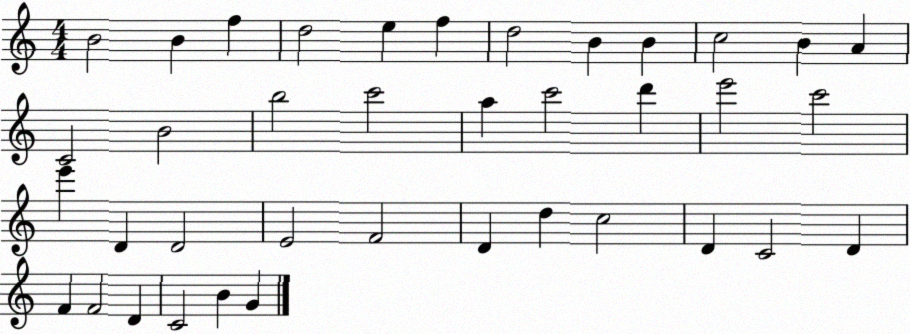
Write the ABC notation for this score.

X:1
T:
M:4/4
L:1/8
K:C
B4 B2 f2 | d4 e2 f2 | d4 B2 B2 | c4 B2 A2 |
C4 B4 | b4 c'4 | a2 c'4 d'2 | e'4 c'4 |
e'2 D2 D4 | E4 F4 | D2 d2 c4 | D2 C4 D2 |
F2 F4 D2 | C4 B2 G2 |]